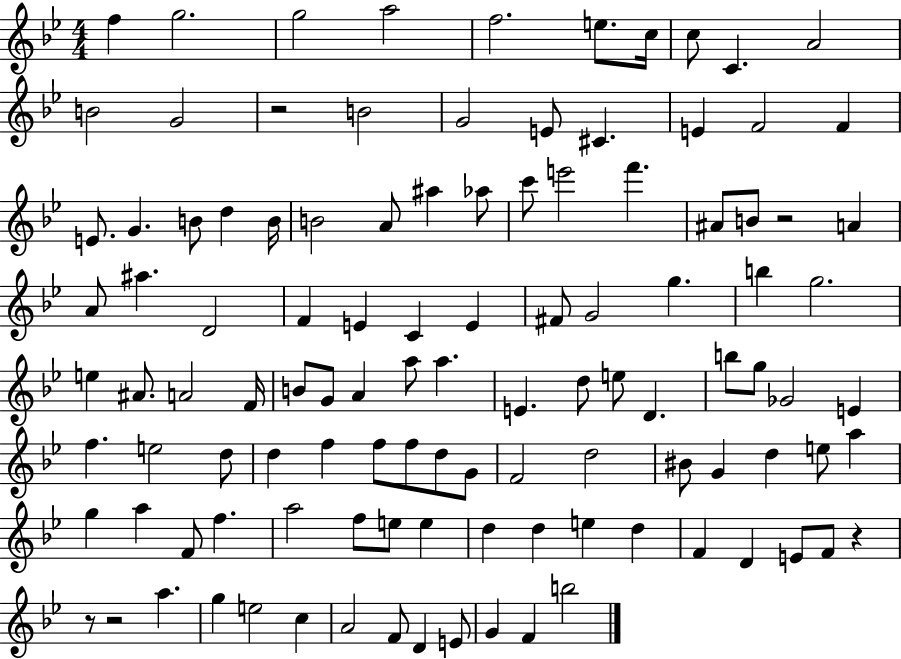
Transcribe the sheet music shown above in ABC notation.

X:1
T:
M:4/4
L:1/8
K:Bb
f2 g6 | g4 a4 | f6 =e3/2 c/2 | c C3 A4 |
=B4 G4 | z4 =B4 | G4 =E ^C3 | =E2 F4 F2 |
=E3/2 G3 =B d2 =B/2 | =B4 A ^a2 _a | c' =e'4 f'3 | ^A =B z4 =A2 |
A ^a3 D4 | F2 =E2 C2 =E2 | ^F G4 g3 | =b2 g6 |
=e2 ^A3/2 =A4 F/2 | =B G A2 a a3 | =E3 d =e D3 | =b g _G4 =E2 |
f3 =e4 d | d2 f2 f f d G | F4 d4 | ^B G2 d2 =e a2 |
g2 a2 F f3 | a4 f =e =e2 | d2 d2 =e2 d2 | F2 D2 =E F z2 |
z z4 a3 | g2 =e4 c2 | A4 F D2 =E | G2 F2 =b4 |]